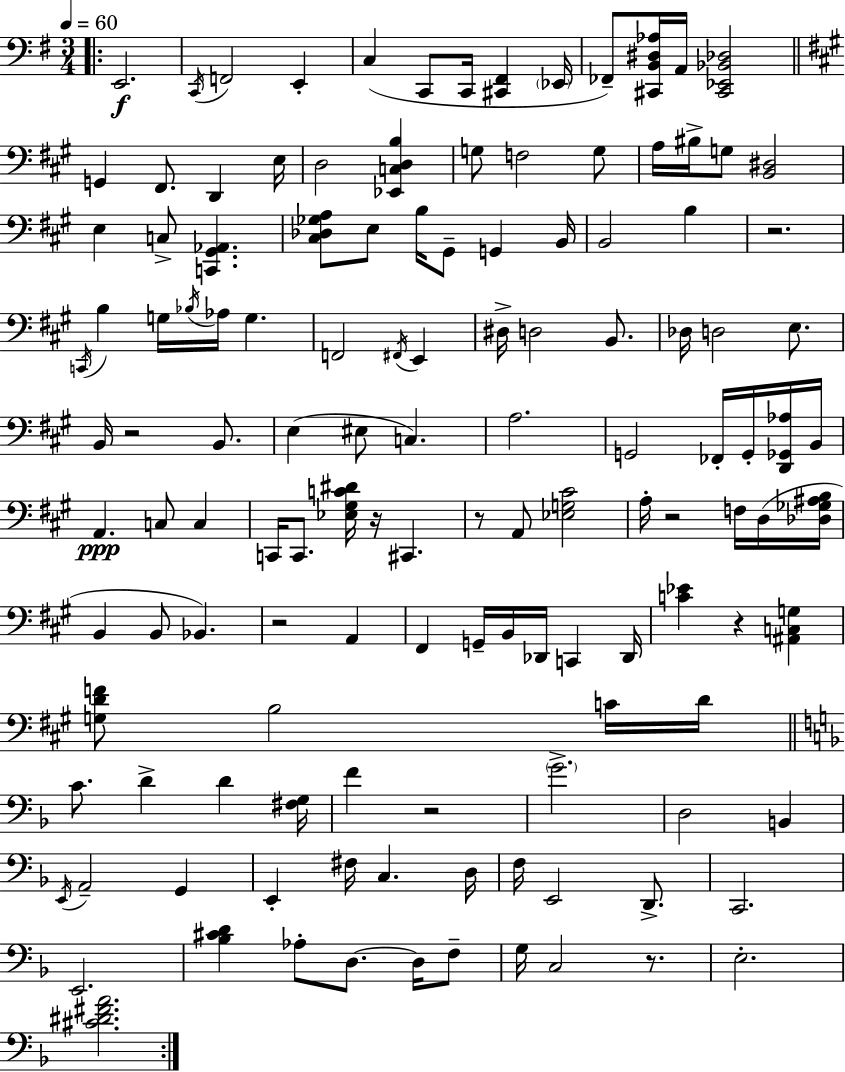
E2/h. {C2/s} F2/h E2/q C3/q C2/e C2/s [C#2,F#2]/q Eb2/s Fb2/e [C#2,B2,D#3,Ab3]/s A2/s [C#2,Eb2,Bb2,Db3]/h G2/q F#2/e. D2/q E3/s D3/h [Eb2,C3,D3,B3]/q G3/e F3/h G3/e A3/s B#3/s G3/e [B2,D#3]/h E3/q C3/e [C2,G#2,Ab2]/q. [C#3,Db3,Gb3,A3]/e E3/e B3/s G#2/e G2/q B2/s B2/h B3/q R/h. {C2/s} B3/q G3/s {Bb3/s} Ab3/s G3/q. F2/h {F#2/s} E2/q D#3/s D3/h B2/e. Db3/s D3/h E3/e. B2/s R/h B2/e. E3/q E#3/e C3/q. A3/h. G2/h Fb2/s G2/s [D2,Gb2,Ab3]/s B2/s A2/q. C3/e C3/q C2/s C2/e. [Eb3,G#3,C4,D#4]/s R/s C#2/q. R/e A2/e [Eb3,G3,C#4]/h A3/s R/h F3/s D3/s [Db3,Gb3,A#3,B3]/s B2/q B2/e Bb2/q. R/h A2/q F#2/q G2/s B2/s Db2/s C2/q Db2/s [C4,Eb4]/q R/q [A#2,C3,G3]/q [G3,D4,F4]/e B3/h C4/s D4/s C4/e. D4/q D4/q [F#3,G3]/s F4/q R/h G4/h. D3/h B2/q {E2/s} A2/h G2/q E2/q F#3/s C3/q. D3/s F3/s E2/h D2/e. C2/h. E2/h. [Bb3,C#4,D4]/q Ab3/e D3/e. D3/s F3/e G3/s C3/h R/e. E3/h. [C#4,D#4,F#4,A4]/h.